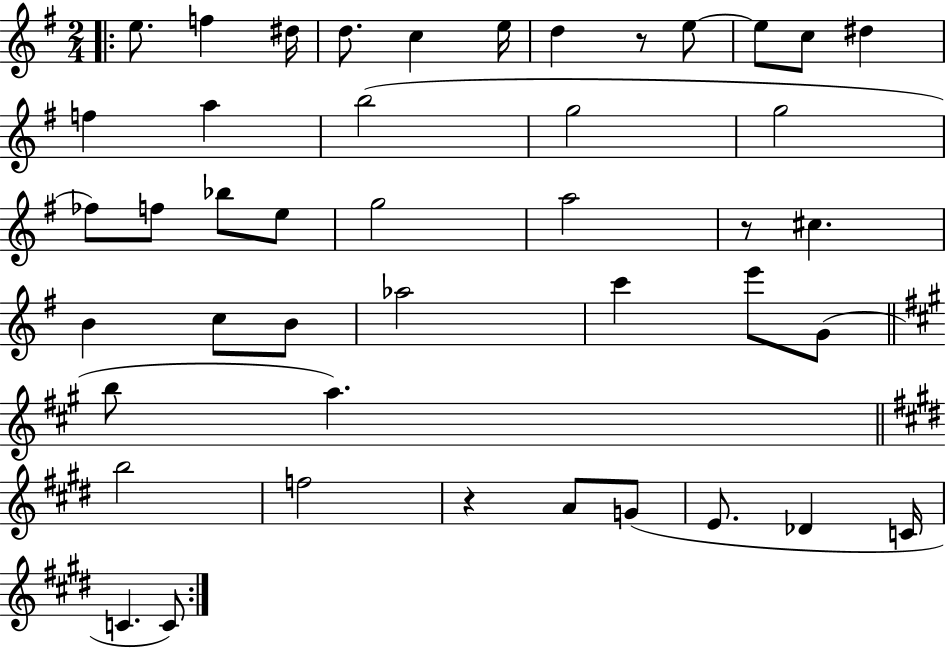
{
  \clef treble
  \numericTimeSignature
  \time 2/4
  \key g \major
  \repeat volta 2 { \bar ".|:" e''8. f''4 dis''16 | d''8. c''4 e''16 | d''4 r8 e''8~ | e''8 c''8 dis''4 | \break f''4 a''4 | b''2( | g''2 | g''2 | \break fes''8) f''8 bes''8 e''8 | g''2 | a''2 | r8 cis''4. | \break b'4 c''8 b'8 | aes''2 | c'''4 e'''8 g'8( | \bar "||" \break \key a \major b''8 a''4.) | \bar "||" \break \key e \major b''2 | f''2 | r4 a'8 g'8( | e'8. des'4 c'16 | \break c'4. c'8) | }
}